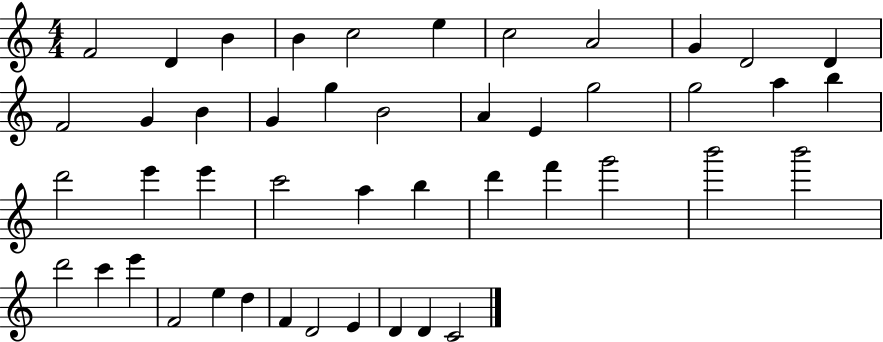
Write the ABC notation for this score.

X:1
T:
M:4/4
L:1/8
K:C
F4 D2 B2 | B2 c4 e2 | c4 A4 | G2 D4 D2 |
F4 G2 B2 | G2 g2 B4 | A2 E2 g4 | g4 a2 b2 |
d'4 e'2 e'2 | c'4 a2 b2 | d'2 f'2 g'4 | b'4 b'4 |
d'4 c'2 e'2 | F4 e2 d2 | F2 D4 E2 | D2 D2 C4 |]